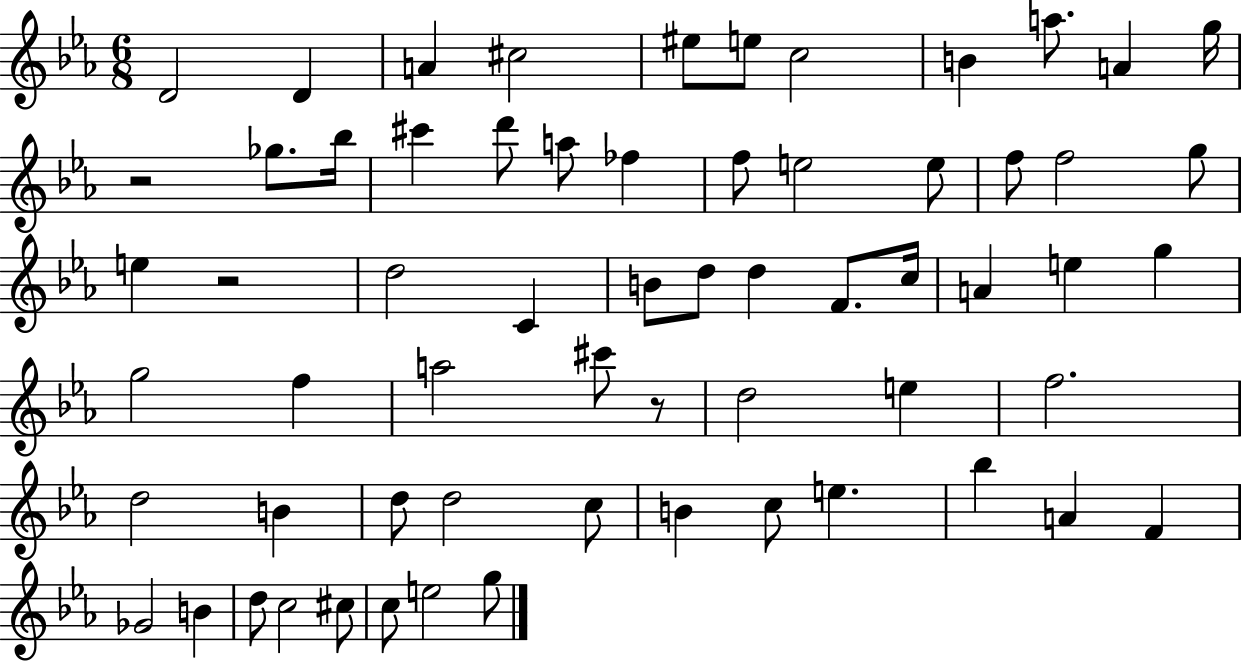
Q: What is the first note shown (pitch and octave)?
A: D4